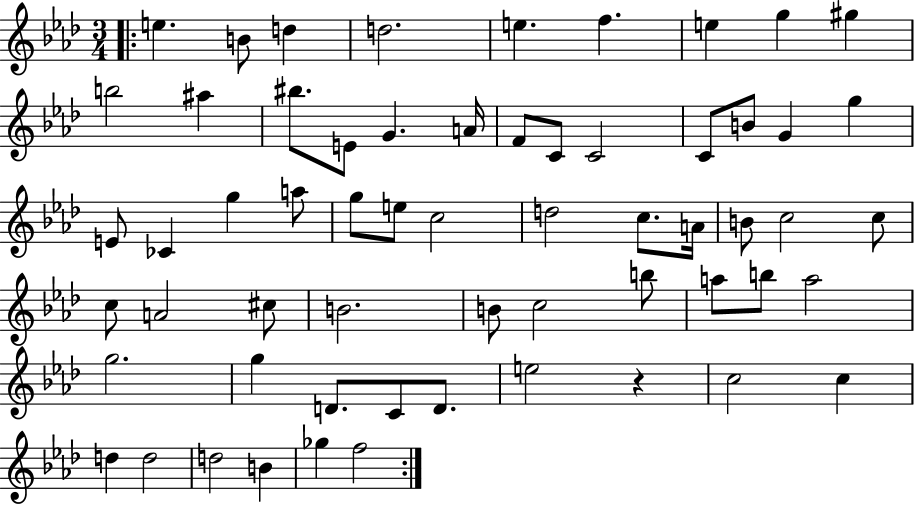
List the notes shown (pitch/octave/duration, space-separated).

E5/q. B4/e D5/q D5/h. E5/q. F5/q. E5/q G5/q G#5/q B5/h A#5/q B#5/e. E4/e G4/q. A4/s F4/e C4/e C4/h C4/e B4/e G4/q G5/q E4/e Cb4/q G5/q A5/e G5/e E5/e C5/h D5/h C5/e. A4/s B4/e C5/h C5/e C5/e A4/h C#5/e B4/h. B4/e C5/h B5/e A5/e B5/e A5/h G5/h. G5/q D4/e. C4/e D4/e. E5/h R/q C5/h C5/q D5/q D5/h D5/h B4/q Gb5/q F5/h